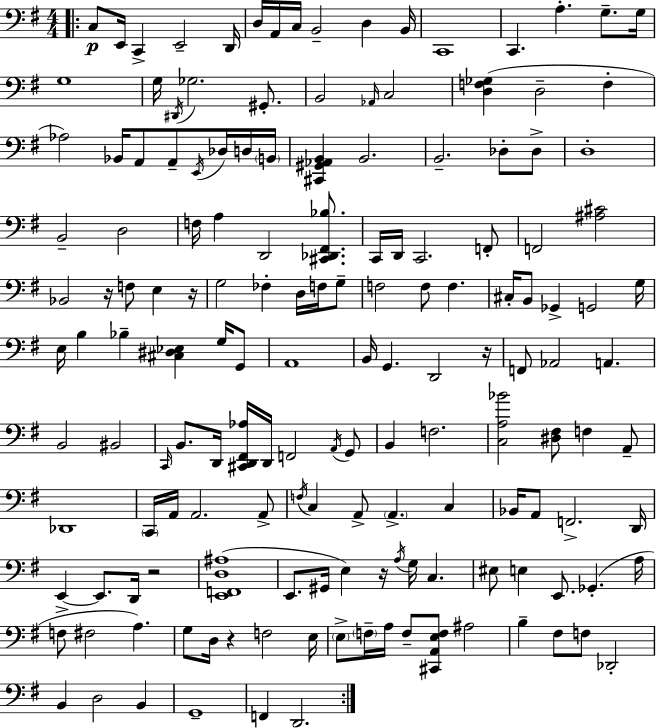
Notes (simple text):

C3/e E2/s C2/q E2/h D2/s D3/s A2/s C3/s B2/h D3/q B2/s C2/w C2/q. A3/q. G3/e. G3/s G3/w G3/s {D#2/s} Gb3/h. G#2/e. B2/h {Ab2/s} C3/h [D3,F3,Gb3]/q D3/h F3/q Ab3/h Bb2/s A2/e A2/e {E2/s} Db3/s D3/s B2/s [C#2,G#2,Ab2,B2]/q B2/h. B2/h. Db3/e Db3/e D3/w B2/h D3/h F3/s A3/q D2/h [C#2,Db2,F#2,Bb3]/e. C2/s D2/s C2/h. F2/e F2/h [A#3,C#4]/h Bb2/h R/s F3/e E3/q R/s G3/h Fb3/q D3/s F3/s G3/e F3/h F3/e F3/q. C#3/s B2/e Gb2/q G2/h G3/s E3/s B3/q Bb3/q [C#3,D#3,Eb3]/q G3/s G2/e A2/w B2/s G2/q. D2/h R/s F2/e Ab2/h A2/q. B2/h B#2/h {C2/s} B2/e. D2/s [C#2,D2,F#2,Ab3]/s D2/s F2/h {A2/s} G2/e B2/q F3/h. [C3,A3,Bb4]/h [D#3,F#3]/e F3/q A2/e Db2/w C2/s A2/s A2/h. A2/e {F3/s} C3/q A2/e A2/q. C3/q Bb2/s A2/e F2/h. D2/s E2/q E2/e. D2/s R/h [E2,F2,D3,A#3]/w E2/e. G#2/s E3/q R/s {A3/s} G3/s C3/q. E#3/e E3/q E2/e. Gb2/q. A3/s F3/e F#3/h A3/q. G3/e D3/s R/q F3/h E3/s E3/e F3/s A3/s F3/e [C#2,A2,E3,F3]/e A#3/h B3/q F#3/e F3/e Db2/h B2/q D3/h B2/q G2/w F2/q D2/h.